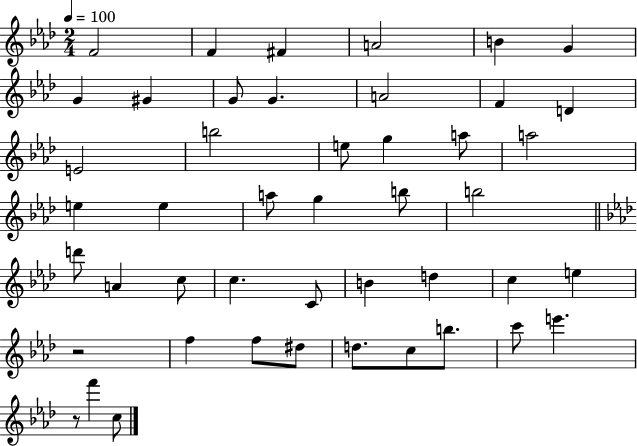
{
  \clef treble
  \numericTimeSignature
  \time 2/4
  \key aes \major
  \tempo 4 = 100
  f'2 | f'4 fis'4 | a'2 | b'4 g'4 | \break g'4 gis'4 | g'8 g'4. | a'2 | f'4 d'4 | \break e'2 | b''2 | e''8 g''4 a''8 | a''2 | \break e''4 e''4 | a''8 g''4 b''8 | b''2 | \bar "||" \break \key aes \major d'''8 a'4 c''8 | c''4. c'8 | b'4 d''4 | c''4 e''4 | \break r2 | f''4 f''8 dis''8 | d''8. c''8 b''8. | c'''8 e'''4. | \break r8 f'''4 c''8 | \bar "|."
}